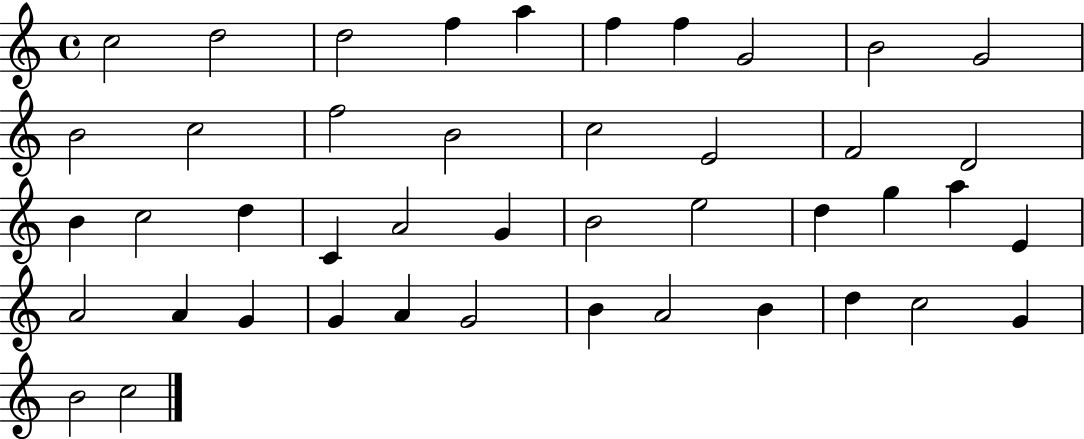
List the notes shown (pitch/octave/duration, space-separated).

C5/h D5/h D5/h F5/q A5/q F5/q F5/q G4/h B4/h G4/h B4/h C5/h F5/h B4/h C5/h E4/h F4/h D4/h B4/q C5/h D5/q C4/q A4/h G4/q B4/h E5/h D5/q G5/q A5/q E4/q A4/h A4/q G4/q G4/q A4/q G4/h B4/q A4/h B4/q D5/q C5/h G4/q B4/h C5/h